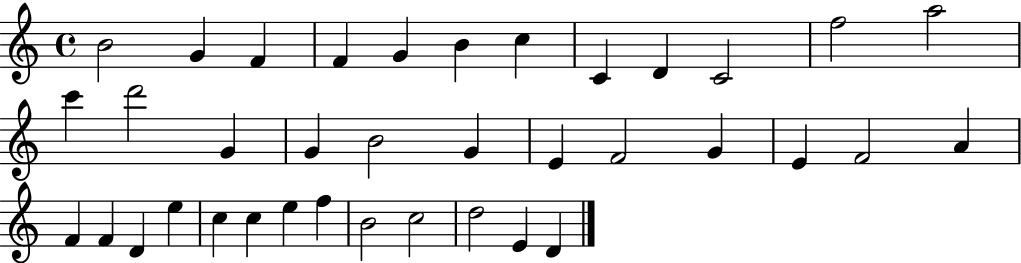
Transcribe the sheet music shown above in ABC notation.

X:1
T:
M:C
L:1/8
K:C
B4 G2 F2 | F2 G2 B2 c2 | C2 D2 C4 | f4 a4 |
c'2 d'4 G2 | G2 B4 G2 | E2 F4 G2 | E2 F4 A2 |
F2 F2 D2 e2 | c2 c2 e2 f2 | B4 c4 | d4 E2 D2 |]